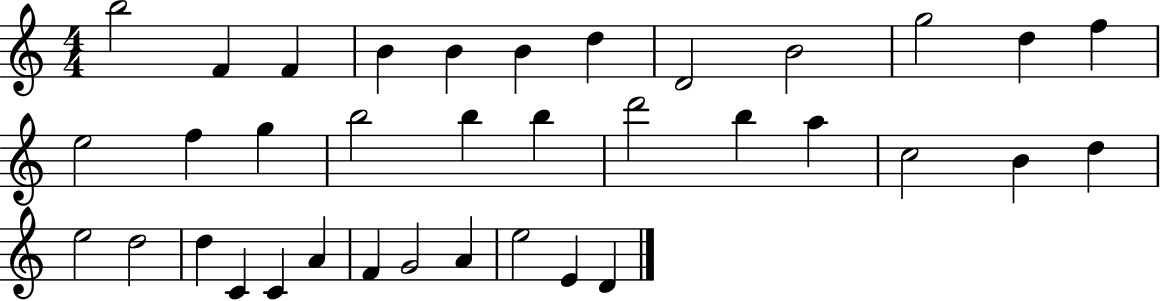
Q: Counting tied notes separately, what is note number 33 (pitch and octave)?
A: A4